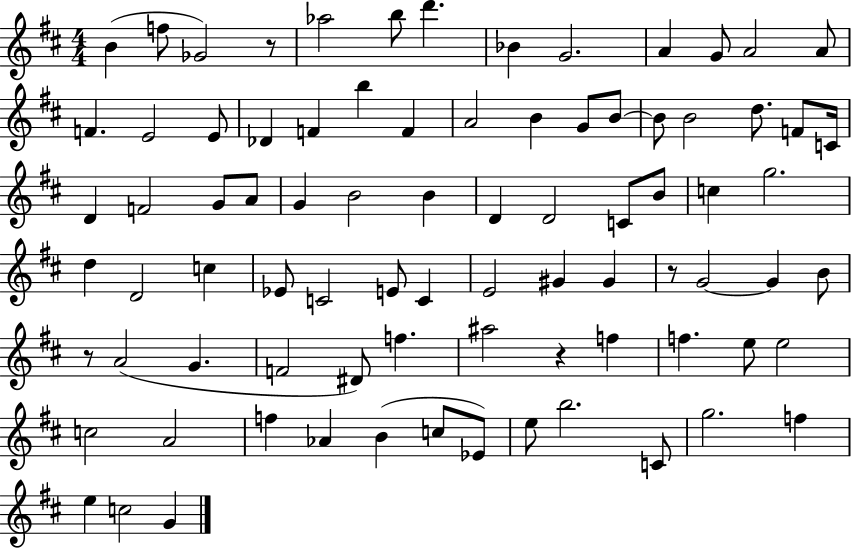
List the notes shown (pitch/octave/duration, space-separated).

B4/q F5/e Gb4/h R/e Ab5/h B5/e D6/q. Bb4/q G4/h. A4/q G4/e A4/h A4/e F4/q. E4/h E4/e Db4/q F4/q B5/q F4/q A4/h B4/q G4/e B4/e B4/e B4/h D5/e. F4/e C4/s D4/q F4/h G4/e A4/e G4/q B4/h B4/q D4/q D4/h C4/e B4/e C5/q G5/h. D5/q D4/h C5/q Eb4/e C4/h E4/e C4/q E4/h G#4/q G#4/q R/e G4/h G4/q B4/e R/e A4/h G4/q. F4/h D#4/e F5/q. A#5/h R/q F5/q F5/q. E5/e E5/h C5/h A4/h F5/q Ab4/q B4/q C5/e Eb4/e E5/e B5/h. C4/e G5/h. F5/q E5/q C5/h G4/q